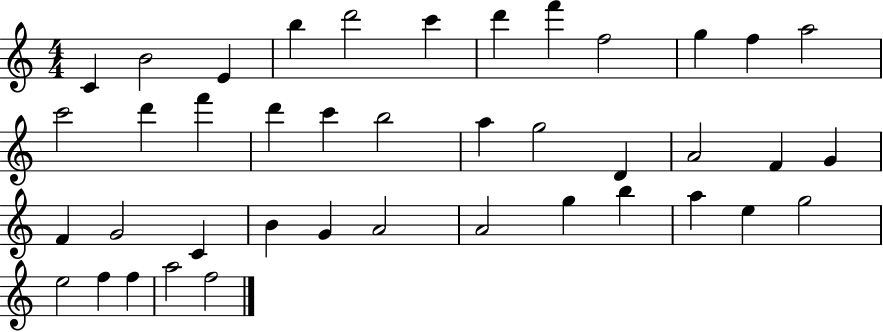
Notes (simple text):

C4/q B4/h E4/q B5/q D6/h C6/q D6/q F6/q F5/h G5/q F5/q A5/h C6/h D6/q F6/q D6/q C6/q B5/h A5/q G5/h D4/q A4/h F4/q G4/q F4/q G4/h C4/q B4/q G4/q A4/h A4/h G5/q B5/q A5/q E5/q G5/h E5/h F5/q F5/q A5/h F5/h